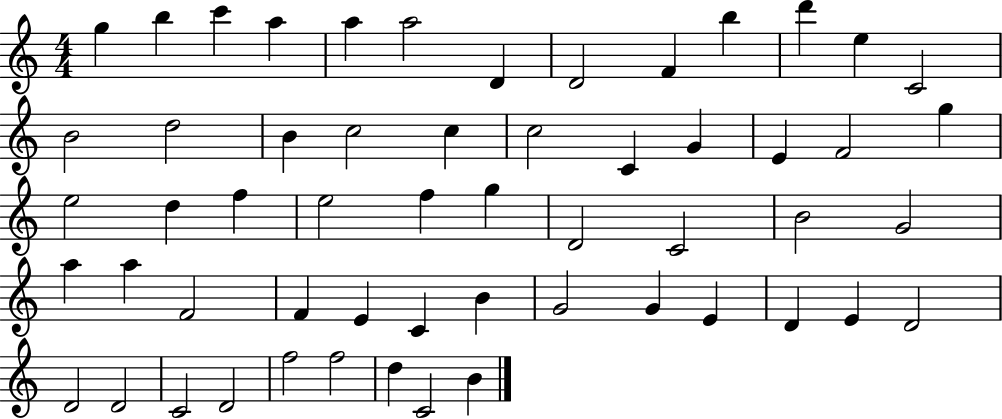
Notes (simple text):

G5/q B5/q C6/q A5/q A5/q A5/h D4/q D4/h F4/q B5/q D6/q E5/q C4/h B4/h D5/h B4/q C5/h C5/q C5/h C4/q G4/q E4/q F4/h G5/q E5/h D5/q F5/q E5/h F5/q G5/q D4/h C4/h B4/h G4/h A5/q A5/q F4/h F4/q E4/q C4/q B4/q G4/h G4/q E4/q D4/q E4/q D4/h D4/h D4/h C4/h D4/h F5/h F5/h D5/q C4/h B4/q